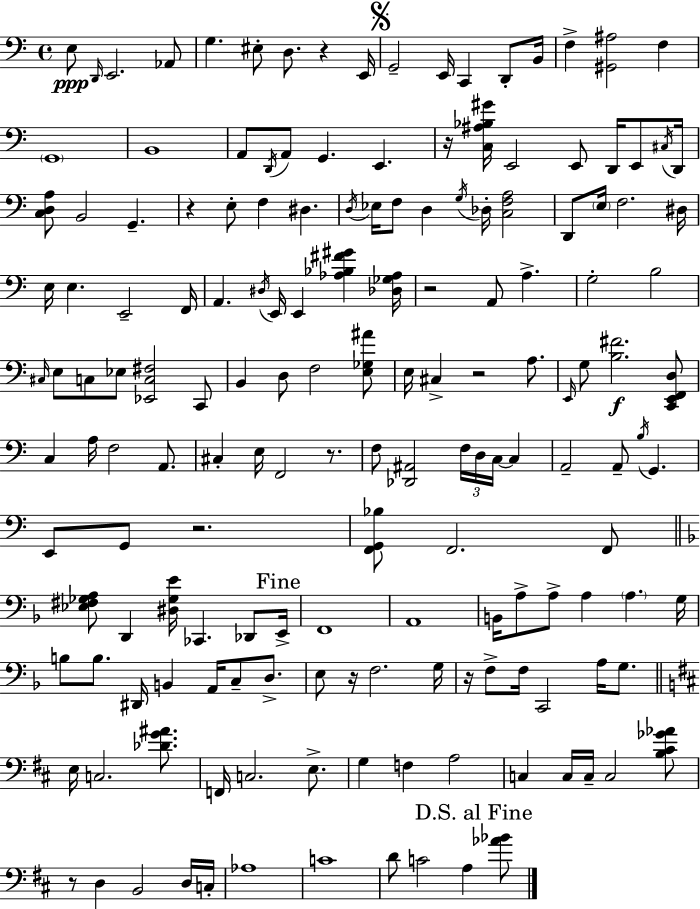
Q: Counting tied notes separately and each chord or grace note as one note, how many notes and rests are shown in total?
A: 163